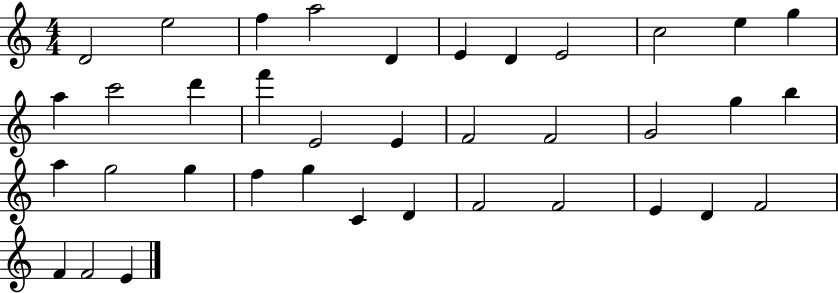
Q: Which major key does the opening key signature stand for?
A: C major